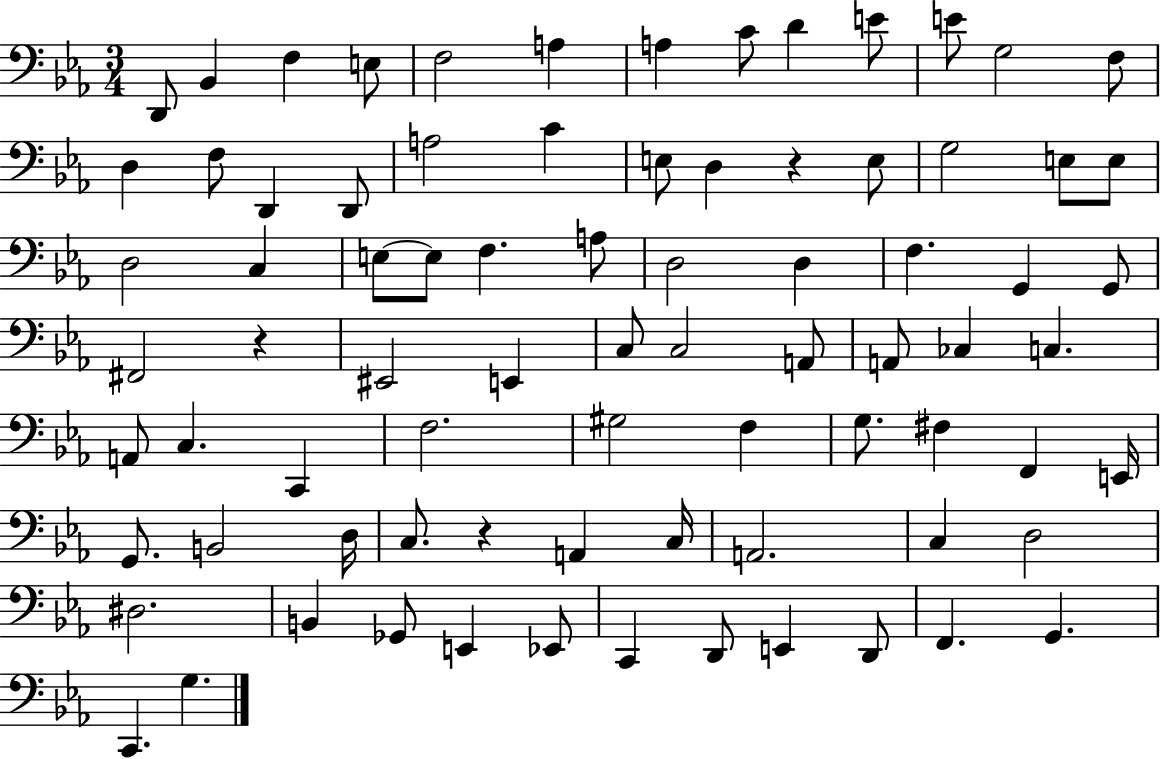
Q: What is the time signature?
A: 3/4